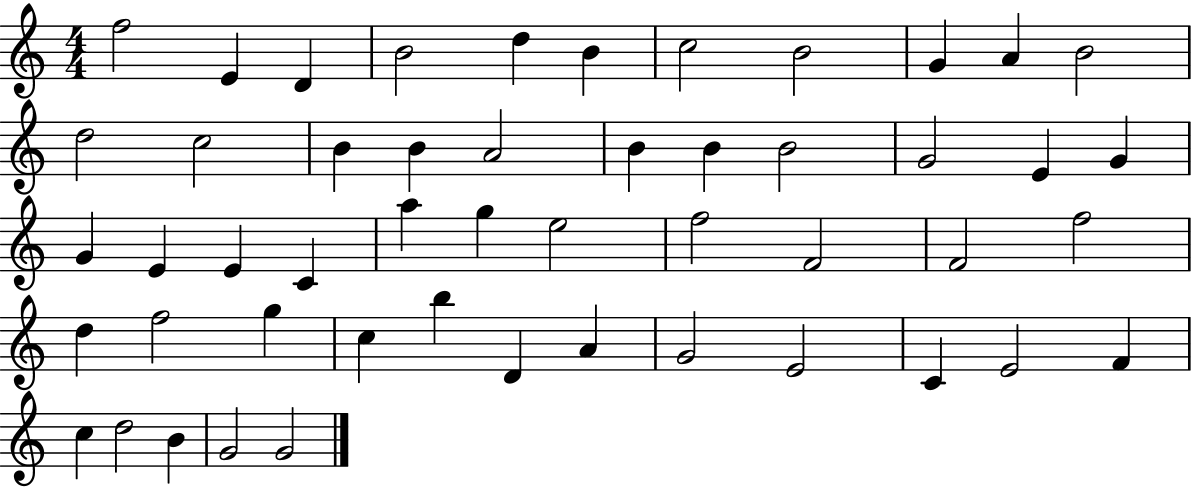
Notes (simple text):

F5/h E4/q D4/q B4/h D5/q B4/q C5/h B4/h G4/q A4/q B4/h D5/h C5/h B4/q B4/q A4/h B4/q B4/q B4/h G4/h E4/q G4/q G4/q E4/q E4/q C4/q A5/q G5/q E5/h F5/h F4/h F4/h F5/h D5/q F5/h G5/q C5/q B5/q D4/q A4/q G4/h E4/h C4/q E4/h F4/q C5/q D5/h B4/q G4/h G4/h